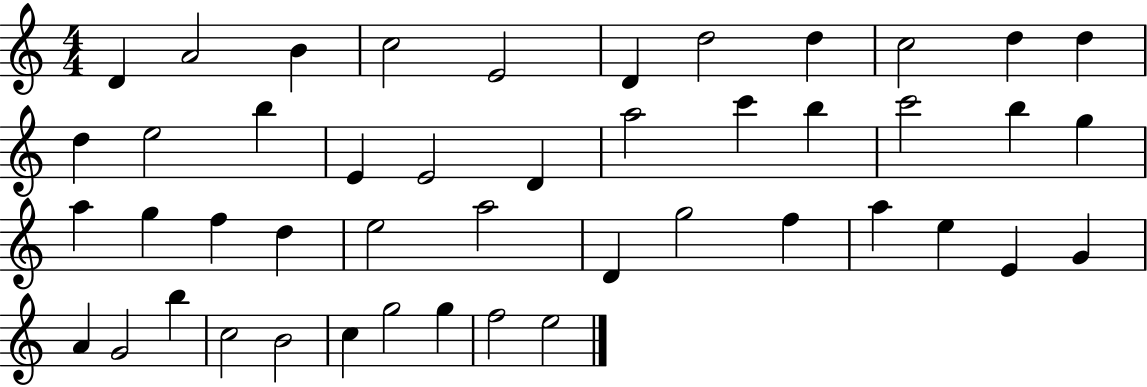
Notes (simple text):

D4/q A4/h B4/q C5/h E4/h D4/q D5/h D5/q C5/h D5/q D5/q D5/q E5/h B5/q E4/q E4/h D4/q A5/h C6/q B5/q C6/h B5/q G5/q A5/q G5/q F5/q D5/q E5/h A5/h D4/q G5/h F5/q A5/q E5/q E4/q G4/q A4/q G4/h B5/q C5/h B4/h C5/q G5/h G5/q F5/h E5/h